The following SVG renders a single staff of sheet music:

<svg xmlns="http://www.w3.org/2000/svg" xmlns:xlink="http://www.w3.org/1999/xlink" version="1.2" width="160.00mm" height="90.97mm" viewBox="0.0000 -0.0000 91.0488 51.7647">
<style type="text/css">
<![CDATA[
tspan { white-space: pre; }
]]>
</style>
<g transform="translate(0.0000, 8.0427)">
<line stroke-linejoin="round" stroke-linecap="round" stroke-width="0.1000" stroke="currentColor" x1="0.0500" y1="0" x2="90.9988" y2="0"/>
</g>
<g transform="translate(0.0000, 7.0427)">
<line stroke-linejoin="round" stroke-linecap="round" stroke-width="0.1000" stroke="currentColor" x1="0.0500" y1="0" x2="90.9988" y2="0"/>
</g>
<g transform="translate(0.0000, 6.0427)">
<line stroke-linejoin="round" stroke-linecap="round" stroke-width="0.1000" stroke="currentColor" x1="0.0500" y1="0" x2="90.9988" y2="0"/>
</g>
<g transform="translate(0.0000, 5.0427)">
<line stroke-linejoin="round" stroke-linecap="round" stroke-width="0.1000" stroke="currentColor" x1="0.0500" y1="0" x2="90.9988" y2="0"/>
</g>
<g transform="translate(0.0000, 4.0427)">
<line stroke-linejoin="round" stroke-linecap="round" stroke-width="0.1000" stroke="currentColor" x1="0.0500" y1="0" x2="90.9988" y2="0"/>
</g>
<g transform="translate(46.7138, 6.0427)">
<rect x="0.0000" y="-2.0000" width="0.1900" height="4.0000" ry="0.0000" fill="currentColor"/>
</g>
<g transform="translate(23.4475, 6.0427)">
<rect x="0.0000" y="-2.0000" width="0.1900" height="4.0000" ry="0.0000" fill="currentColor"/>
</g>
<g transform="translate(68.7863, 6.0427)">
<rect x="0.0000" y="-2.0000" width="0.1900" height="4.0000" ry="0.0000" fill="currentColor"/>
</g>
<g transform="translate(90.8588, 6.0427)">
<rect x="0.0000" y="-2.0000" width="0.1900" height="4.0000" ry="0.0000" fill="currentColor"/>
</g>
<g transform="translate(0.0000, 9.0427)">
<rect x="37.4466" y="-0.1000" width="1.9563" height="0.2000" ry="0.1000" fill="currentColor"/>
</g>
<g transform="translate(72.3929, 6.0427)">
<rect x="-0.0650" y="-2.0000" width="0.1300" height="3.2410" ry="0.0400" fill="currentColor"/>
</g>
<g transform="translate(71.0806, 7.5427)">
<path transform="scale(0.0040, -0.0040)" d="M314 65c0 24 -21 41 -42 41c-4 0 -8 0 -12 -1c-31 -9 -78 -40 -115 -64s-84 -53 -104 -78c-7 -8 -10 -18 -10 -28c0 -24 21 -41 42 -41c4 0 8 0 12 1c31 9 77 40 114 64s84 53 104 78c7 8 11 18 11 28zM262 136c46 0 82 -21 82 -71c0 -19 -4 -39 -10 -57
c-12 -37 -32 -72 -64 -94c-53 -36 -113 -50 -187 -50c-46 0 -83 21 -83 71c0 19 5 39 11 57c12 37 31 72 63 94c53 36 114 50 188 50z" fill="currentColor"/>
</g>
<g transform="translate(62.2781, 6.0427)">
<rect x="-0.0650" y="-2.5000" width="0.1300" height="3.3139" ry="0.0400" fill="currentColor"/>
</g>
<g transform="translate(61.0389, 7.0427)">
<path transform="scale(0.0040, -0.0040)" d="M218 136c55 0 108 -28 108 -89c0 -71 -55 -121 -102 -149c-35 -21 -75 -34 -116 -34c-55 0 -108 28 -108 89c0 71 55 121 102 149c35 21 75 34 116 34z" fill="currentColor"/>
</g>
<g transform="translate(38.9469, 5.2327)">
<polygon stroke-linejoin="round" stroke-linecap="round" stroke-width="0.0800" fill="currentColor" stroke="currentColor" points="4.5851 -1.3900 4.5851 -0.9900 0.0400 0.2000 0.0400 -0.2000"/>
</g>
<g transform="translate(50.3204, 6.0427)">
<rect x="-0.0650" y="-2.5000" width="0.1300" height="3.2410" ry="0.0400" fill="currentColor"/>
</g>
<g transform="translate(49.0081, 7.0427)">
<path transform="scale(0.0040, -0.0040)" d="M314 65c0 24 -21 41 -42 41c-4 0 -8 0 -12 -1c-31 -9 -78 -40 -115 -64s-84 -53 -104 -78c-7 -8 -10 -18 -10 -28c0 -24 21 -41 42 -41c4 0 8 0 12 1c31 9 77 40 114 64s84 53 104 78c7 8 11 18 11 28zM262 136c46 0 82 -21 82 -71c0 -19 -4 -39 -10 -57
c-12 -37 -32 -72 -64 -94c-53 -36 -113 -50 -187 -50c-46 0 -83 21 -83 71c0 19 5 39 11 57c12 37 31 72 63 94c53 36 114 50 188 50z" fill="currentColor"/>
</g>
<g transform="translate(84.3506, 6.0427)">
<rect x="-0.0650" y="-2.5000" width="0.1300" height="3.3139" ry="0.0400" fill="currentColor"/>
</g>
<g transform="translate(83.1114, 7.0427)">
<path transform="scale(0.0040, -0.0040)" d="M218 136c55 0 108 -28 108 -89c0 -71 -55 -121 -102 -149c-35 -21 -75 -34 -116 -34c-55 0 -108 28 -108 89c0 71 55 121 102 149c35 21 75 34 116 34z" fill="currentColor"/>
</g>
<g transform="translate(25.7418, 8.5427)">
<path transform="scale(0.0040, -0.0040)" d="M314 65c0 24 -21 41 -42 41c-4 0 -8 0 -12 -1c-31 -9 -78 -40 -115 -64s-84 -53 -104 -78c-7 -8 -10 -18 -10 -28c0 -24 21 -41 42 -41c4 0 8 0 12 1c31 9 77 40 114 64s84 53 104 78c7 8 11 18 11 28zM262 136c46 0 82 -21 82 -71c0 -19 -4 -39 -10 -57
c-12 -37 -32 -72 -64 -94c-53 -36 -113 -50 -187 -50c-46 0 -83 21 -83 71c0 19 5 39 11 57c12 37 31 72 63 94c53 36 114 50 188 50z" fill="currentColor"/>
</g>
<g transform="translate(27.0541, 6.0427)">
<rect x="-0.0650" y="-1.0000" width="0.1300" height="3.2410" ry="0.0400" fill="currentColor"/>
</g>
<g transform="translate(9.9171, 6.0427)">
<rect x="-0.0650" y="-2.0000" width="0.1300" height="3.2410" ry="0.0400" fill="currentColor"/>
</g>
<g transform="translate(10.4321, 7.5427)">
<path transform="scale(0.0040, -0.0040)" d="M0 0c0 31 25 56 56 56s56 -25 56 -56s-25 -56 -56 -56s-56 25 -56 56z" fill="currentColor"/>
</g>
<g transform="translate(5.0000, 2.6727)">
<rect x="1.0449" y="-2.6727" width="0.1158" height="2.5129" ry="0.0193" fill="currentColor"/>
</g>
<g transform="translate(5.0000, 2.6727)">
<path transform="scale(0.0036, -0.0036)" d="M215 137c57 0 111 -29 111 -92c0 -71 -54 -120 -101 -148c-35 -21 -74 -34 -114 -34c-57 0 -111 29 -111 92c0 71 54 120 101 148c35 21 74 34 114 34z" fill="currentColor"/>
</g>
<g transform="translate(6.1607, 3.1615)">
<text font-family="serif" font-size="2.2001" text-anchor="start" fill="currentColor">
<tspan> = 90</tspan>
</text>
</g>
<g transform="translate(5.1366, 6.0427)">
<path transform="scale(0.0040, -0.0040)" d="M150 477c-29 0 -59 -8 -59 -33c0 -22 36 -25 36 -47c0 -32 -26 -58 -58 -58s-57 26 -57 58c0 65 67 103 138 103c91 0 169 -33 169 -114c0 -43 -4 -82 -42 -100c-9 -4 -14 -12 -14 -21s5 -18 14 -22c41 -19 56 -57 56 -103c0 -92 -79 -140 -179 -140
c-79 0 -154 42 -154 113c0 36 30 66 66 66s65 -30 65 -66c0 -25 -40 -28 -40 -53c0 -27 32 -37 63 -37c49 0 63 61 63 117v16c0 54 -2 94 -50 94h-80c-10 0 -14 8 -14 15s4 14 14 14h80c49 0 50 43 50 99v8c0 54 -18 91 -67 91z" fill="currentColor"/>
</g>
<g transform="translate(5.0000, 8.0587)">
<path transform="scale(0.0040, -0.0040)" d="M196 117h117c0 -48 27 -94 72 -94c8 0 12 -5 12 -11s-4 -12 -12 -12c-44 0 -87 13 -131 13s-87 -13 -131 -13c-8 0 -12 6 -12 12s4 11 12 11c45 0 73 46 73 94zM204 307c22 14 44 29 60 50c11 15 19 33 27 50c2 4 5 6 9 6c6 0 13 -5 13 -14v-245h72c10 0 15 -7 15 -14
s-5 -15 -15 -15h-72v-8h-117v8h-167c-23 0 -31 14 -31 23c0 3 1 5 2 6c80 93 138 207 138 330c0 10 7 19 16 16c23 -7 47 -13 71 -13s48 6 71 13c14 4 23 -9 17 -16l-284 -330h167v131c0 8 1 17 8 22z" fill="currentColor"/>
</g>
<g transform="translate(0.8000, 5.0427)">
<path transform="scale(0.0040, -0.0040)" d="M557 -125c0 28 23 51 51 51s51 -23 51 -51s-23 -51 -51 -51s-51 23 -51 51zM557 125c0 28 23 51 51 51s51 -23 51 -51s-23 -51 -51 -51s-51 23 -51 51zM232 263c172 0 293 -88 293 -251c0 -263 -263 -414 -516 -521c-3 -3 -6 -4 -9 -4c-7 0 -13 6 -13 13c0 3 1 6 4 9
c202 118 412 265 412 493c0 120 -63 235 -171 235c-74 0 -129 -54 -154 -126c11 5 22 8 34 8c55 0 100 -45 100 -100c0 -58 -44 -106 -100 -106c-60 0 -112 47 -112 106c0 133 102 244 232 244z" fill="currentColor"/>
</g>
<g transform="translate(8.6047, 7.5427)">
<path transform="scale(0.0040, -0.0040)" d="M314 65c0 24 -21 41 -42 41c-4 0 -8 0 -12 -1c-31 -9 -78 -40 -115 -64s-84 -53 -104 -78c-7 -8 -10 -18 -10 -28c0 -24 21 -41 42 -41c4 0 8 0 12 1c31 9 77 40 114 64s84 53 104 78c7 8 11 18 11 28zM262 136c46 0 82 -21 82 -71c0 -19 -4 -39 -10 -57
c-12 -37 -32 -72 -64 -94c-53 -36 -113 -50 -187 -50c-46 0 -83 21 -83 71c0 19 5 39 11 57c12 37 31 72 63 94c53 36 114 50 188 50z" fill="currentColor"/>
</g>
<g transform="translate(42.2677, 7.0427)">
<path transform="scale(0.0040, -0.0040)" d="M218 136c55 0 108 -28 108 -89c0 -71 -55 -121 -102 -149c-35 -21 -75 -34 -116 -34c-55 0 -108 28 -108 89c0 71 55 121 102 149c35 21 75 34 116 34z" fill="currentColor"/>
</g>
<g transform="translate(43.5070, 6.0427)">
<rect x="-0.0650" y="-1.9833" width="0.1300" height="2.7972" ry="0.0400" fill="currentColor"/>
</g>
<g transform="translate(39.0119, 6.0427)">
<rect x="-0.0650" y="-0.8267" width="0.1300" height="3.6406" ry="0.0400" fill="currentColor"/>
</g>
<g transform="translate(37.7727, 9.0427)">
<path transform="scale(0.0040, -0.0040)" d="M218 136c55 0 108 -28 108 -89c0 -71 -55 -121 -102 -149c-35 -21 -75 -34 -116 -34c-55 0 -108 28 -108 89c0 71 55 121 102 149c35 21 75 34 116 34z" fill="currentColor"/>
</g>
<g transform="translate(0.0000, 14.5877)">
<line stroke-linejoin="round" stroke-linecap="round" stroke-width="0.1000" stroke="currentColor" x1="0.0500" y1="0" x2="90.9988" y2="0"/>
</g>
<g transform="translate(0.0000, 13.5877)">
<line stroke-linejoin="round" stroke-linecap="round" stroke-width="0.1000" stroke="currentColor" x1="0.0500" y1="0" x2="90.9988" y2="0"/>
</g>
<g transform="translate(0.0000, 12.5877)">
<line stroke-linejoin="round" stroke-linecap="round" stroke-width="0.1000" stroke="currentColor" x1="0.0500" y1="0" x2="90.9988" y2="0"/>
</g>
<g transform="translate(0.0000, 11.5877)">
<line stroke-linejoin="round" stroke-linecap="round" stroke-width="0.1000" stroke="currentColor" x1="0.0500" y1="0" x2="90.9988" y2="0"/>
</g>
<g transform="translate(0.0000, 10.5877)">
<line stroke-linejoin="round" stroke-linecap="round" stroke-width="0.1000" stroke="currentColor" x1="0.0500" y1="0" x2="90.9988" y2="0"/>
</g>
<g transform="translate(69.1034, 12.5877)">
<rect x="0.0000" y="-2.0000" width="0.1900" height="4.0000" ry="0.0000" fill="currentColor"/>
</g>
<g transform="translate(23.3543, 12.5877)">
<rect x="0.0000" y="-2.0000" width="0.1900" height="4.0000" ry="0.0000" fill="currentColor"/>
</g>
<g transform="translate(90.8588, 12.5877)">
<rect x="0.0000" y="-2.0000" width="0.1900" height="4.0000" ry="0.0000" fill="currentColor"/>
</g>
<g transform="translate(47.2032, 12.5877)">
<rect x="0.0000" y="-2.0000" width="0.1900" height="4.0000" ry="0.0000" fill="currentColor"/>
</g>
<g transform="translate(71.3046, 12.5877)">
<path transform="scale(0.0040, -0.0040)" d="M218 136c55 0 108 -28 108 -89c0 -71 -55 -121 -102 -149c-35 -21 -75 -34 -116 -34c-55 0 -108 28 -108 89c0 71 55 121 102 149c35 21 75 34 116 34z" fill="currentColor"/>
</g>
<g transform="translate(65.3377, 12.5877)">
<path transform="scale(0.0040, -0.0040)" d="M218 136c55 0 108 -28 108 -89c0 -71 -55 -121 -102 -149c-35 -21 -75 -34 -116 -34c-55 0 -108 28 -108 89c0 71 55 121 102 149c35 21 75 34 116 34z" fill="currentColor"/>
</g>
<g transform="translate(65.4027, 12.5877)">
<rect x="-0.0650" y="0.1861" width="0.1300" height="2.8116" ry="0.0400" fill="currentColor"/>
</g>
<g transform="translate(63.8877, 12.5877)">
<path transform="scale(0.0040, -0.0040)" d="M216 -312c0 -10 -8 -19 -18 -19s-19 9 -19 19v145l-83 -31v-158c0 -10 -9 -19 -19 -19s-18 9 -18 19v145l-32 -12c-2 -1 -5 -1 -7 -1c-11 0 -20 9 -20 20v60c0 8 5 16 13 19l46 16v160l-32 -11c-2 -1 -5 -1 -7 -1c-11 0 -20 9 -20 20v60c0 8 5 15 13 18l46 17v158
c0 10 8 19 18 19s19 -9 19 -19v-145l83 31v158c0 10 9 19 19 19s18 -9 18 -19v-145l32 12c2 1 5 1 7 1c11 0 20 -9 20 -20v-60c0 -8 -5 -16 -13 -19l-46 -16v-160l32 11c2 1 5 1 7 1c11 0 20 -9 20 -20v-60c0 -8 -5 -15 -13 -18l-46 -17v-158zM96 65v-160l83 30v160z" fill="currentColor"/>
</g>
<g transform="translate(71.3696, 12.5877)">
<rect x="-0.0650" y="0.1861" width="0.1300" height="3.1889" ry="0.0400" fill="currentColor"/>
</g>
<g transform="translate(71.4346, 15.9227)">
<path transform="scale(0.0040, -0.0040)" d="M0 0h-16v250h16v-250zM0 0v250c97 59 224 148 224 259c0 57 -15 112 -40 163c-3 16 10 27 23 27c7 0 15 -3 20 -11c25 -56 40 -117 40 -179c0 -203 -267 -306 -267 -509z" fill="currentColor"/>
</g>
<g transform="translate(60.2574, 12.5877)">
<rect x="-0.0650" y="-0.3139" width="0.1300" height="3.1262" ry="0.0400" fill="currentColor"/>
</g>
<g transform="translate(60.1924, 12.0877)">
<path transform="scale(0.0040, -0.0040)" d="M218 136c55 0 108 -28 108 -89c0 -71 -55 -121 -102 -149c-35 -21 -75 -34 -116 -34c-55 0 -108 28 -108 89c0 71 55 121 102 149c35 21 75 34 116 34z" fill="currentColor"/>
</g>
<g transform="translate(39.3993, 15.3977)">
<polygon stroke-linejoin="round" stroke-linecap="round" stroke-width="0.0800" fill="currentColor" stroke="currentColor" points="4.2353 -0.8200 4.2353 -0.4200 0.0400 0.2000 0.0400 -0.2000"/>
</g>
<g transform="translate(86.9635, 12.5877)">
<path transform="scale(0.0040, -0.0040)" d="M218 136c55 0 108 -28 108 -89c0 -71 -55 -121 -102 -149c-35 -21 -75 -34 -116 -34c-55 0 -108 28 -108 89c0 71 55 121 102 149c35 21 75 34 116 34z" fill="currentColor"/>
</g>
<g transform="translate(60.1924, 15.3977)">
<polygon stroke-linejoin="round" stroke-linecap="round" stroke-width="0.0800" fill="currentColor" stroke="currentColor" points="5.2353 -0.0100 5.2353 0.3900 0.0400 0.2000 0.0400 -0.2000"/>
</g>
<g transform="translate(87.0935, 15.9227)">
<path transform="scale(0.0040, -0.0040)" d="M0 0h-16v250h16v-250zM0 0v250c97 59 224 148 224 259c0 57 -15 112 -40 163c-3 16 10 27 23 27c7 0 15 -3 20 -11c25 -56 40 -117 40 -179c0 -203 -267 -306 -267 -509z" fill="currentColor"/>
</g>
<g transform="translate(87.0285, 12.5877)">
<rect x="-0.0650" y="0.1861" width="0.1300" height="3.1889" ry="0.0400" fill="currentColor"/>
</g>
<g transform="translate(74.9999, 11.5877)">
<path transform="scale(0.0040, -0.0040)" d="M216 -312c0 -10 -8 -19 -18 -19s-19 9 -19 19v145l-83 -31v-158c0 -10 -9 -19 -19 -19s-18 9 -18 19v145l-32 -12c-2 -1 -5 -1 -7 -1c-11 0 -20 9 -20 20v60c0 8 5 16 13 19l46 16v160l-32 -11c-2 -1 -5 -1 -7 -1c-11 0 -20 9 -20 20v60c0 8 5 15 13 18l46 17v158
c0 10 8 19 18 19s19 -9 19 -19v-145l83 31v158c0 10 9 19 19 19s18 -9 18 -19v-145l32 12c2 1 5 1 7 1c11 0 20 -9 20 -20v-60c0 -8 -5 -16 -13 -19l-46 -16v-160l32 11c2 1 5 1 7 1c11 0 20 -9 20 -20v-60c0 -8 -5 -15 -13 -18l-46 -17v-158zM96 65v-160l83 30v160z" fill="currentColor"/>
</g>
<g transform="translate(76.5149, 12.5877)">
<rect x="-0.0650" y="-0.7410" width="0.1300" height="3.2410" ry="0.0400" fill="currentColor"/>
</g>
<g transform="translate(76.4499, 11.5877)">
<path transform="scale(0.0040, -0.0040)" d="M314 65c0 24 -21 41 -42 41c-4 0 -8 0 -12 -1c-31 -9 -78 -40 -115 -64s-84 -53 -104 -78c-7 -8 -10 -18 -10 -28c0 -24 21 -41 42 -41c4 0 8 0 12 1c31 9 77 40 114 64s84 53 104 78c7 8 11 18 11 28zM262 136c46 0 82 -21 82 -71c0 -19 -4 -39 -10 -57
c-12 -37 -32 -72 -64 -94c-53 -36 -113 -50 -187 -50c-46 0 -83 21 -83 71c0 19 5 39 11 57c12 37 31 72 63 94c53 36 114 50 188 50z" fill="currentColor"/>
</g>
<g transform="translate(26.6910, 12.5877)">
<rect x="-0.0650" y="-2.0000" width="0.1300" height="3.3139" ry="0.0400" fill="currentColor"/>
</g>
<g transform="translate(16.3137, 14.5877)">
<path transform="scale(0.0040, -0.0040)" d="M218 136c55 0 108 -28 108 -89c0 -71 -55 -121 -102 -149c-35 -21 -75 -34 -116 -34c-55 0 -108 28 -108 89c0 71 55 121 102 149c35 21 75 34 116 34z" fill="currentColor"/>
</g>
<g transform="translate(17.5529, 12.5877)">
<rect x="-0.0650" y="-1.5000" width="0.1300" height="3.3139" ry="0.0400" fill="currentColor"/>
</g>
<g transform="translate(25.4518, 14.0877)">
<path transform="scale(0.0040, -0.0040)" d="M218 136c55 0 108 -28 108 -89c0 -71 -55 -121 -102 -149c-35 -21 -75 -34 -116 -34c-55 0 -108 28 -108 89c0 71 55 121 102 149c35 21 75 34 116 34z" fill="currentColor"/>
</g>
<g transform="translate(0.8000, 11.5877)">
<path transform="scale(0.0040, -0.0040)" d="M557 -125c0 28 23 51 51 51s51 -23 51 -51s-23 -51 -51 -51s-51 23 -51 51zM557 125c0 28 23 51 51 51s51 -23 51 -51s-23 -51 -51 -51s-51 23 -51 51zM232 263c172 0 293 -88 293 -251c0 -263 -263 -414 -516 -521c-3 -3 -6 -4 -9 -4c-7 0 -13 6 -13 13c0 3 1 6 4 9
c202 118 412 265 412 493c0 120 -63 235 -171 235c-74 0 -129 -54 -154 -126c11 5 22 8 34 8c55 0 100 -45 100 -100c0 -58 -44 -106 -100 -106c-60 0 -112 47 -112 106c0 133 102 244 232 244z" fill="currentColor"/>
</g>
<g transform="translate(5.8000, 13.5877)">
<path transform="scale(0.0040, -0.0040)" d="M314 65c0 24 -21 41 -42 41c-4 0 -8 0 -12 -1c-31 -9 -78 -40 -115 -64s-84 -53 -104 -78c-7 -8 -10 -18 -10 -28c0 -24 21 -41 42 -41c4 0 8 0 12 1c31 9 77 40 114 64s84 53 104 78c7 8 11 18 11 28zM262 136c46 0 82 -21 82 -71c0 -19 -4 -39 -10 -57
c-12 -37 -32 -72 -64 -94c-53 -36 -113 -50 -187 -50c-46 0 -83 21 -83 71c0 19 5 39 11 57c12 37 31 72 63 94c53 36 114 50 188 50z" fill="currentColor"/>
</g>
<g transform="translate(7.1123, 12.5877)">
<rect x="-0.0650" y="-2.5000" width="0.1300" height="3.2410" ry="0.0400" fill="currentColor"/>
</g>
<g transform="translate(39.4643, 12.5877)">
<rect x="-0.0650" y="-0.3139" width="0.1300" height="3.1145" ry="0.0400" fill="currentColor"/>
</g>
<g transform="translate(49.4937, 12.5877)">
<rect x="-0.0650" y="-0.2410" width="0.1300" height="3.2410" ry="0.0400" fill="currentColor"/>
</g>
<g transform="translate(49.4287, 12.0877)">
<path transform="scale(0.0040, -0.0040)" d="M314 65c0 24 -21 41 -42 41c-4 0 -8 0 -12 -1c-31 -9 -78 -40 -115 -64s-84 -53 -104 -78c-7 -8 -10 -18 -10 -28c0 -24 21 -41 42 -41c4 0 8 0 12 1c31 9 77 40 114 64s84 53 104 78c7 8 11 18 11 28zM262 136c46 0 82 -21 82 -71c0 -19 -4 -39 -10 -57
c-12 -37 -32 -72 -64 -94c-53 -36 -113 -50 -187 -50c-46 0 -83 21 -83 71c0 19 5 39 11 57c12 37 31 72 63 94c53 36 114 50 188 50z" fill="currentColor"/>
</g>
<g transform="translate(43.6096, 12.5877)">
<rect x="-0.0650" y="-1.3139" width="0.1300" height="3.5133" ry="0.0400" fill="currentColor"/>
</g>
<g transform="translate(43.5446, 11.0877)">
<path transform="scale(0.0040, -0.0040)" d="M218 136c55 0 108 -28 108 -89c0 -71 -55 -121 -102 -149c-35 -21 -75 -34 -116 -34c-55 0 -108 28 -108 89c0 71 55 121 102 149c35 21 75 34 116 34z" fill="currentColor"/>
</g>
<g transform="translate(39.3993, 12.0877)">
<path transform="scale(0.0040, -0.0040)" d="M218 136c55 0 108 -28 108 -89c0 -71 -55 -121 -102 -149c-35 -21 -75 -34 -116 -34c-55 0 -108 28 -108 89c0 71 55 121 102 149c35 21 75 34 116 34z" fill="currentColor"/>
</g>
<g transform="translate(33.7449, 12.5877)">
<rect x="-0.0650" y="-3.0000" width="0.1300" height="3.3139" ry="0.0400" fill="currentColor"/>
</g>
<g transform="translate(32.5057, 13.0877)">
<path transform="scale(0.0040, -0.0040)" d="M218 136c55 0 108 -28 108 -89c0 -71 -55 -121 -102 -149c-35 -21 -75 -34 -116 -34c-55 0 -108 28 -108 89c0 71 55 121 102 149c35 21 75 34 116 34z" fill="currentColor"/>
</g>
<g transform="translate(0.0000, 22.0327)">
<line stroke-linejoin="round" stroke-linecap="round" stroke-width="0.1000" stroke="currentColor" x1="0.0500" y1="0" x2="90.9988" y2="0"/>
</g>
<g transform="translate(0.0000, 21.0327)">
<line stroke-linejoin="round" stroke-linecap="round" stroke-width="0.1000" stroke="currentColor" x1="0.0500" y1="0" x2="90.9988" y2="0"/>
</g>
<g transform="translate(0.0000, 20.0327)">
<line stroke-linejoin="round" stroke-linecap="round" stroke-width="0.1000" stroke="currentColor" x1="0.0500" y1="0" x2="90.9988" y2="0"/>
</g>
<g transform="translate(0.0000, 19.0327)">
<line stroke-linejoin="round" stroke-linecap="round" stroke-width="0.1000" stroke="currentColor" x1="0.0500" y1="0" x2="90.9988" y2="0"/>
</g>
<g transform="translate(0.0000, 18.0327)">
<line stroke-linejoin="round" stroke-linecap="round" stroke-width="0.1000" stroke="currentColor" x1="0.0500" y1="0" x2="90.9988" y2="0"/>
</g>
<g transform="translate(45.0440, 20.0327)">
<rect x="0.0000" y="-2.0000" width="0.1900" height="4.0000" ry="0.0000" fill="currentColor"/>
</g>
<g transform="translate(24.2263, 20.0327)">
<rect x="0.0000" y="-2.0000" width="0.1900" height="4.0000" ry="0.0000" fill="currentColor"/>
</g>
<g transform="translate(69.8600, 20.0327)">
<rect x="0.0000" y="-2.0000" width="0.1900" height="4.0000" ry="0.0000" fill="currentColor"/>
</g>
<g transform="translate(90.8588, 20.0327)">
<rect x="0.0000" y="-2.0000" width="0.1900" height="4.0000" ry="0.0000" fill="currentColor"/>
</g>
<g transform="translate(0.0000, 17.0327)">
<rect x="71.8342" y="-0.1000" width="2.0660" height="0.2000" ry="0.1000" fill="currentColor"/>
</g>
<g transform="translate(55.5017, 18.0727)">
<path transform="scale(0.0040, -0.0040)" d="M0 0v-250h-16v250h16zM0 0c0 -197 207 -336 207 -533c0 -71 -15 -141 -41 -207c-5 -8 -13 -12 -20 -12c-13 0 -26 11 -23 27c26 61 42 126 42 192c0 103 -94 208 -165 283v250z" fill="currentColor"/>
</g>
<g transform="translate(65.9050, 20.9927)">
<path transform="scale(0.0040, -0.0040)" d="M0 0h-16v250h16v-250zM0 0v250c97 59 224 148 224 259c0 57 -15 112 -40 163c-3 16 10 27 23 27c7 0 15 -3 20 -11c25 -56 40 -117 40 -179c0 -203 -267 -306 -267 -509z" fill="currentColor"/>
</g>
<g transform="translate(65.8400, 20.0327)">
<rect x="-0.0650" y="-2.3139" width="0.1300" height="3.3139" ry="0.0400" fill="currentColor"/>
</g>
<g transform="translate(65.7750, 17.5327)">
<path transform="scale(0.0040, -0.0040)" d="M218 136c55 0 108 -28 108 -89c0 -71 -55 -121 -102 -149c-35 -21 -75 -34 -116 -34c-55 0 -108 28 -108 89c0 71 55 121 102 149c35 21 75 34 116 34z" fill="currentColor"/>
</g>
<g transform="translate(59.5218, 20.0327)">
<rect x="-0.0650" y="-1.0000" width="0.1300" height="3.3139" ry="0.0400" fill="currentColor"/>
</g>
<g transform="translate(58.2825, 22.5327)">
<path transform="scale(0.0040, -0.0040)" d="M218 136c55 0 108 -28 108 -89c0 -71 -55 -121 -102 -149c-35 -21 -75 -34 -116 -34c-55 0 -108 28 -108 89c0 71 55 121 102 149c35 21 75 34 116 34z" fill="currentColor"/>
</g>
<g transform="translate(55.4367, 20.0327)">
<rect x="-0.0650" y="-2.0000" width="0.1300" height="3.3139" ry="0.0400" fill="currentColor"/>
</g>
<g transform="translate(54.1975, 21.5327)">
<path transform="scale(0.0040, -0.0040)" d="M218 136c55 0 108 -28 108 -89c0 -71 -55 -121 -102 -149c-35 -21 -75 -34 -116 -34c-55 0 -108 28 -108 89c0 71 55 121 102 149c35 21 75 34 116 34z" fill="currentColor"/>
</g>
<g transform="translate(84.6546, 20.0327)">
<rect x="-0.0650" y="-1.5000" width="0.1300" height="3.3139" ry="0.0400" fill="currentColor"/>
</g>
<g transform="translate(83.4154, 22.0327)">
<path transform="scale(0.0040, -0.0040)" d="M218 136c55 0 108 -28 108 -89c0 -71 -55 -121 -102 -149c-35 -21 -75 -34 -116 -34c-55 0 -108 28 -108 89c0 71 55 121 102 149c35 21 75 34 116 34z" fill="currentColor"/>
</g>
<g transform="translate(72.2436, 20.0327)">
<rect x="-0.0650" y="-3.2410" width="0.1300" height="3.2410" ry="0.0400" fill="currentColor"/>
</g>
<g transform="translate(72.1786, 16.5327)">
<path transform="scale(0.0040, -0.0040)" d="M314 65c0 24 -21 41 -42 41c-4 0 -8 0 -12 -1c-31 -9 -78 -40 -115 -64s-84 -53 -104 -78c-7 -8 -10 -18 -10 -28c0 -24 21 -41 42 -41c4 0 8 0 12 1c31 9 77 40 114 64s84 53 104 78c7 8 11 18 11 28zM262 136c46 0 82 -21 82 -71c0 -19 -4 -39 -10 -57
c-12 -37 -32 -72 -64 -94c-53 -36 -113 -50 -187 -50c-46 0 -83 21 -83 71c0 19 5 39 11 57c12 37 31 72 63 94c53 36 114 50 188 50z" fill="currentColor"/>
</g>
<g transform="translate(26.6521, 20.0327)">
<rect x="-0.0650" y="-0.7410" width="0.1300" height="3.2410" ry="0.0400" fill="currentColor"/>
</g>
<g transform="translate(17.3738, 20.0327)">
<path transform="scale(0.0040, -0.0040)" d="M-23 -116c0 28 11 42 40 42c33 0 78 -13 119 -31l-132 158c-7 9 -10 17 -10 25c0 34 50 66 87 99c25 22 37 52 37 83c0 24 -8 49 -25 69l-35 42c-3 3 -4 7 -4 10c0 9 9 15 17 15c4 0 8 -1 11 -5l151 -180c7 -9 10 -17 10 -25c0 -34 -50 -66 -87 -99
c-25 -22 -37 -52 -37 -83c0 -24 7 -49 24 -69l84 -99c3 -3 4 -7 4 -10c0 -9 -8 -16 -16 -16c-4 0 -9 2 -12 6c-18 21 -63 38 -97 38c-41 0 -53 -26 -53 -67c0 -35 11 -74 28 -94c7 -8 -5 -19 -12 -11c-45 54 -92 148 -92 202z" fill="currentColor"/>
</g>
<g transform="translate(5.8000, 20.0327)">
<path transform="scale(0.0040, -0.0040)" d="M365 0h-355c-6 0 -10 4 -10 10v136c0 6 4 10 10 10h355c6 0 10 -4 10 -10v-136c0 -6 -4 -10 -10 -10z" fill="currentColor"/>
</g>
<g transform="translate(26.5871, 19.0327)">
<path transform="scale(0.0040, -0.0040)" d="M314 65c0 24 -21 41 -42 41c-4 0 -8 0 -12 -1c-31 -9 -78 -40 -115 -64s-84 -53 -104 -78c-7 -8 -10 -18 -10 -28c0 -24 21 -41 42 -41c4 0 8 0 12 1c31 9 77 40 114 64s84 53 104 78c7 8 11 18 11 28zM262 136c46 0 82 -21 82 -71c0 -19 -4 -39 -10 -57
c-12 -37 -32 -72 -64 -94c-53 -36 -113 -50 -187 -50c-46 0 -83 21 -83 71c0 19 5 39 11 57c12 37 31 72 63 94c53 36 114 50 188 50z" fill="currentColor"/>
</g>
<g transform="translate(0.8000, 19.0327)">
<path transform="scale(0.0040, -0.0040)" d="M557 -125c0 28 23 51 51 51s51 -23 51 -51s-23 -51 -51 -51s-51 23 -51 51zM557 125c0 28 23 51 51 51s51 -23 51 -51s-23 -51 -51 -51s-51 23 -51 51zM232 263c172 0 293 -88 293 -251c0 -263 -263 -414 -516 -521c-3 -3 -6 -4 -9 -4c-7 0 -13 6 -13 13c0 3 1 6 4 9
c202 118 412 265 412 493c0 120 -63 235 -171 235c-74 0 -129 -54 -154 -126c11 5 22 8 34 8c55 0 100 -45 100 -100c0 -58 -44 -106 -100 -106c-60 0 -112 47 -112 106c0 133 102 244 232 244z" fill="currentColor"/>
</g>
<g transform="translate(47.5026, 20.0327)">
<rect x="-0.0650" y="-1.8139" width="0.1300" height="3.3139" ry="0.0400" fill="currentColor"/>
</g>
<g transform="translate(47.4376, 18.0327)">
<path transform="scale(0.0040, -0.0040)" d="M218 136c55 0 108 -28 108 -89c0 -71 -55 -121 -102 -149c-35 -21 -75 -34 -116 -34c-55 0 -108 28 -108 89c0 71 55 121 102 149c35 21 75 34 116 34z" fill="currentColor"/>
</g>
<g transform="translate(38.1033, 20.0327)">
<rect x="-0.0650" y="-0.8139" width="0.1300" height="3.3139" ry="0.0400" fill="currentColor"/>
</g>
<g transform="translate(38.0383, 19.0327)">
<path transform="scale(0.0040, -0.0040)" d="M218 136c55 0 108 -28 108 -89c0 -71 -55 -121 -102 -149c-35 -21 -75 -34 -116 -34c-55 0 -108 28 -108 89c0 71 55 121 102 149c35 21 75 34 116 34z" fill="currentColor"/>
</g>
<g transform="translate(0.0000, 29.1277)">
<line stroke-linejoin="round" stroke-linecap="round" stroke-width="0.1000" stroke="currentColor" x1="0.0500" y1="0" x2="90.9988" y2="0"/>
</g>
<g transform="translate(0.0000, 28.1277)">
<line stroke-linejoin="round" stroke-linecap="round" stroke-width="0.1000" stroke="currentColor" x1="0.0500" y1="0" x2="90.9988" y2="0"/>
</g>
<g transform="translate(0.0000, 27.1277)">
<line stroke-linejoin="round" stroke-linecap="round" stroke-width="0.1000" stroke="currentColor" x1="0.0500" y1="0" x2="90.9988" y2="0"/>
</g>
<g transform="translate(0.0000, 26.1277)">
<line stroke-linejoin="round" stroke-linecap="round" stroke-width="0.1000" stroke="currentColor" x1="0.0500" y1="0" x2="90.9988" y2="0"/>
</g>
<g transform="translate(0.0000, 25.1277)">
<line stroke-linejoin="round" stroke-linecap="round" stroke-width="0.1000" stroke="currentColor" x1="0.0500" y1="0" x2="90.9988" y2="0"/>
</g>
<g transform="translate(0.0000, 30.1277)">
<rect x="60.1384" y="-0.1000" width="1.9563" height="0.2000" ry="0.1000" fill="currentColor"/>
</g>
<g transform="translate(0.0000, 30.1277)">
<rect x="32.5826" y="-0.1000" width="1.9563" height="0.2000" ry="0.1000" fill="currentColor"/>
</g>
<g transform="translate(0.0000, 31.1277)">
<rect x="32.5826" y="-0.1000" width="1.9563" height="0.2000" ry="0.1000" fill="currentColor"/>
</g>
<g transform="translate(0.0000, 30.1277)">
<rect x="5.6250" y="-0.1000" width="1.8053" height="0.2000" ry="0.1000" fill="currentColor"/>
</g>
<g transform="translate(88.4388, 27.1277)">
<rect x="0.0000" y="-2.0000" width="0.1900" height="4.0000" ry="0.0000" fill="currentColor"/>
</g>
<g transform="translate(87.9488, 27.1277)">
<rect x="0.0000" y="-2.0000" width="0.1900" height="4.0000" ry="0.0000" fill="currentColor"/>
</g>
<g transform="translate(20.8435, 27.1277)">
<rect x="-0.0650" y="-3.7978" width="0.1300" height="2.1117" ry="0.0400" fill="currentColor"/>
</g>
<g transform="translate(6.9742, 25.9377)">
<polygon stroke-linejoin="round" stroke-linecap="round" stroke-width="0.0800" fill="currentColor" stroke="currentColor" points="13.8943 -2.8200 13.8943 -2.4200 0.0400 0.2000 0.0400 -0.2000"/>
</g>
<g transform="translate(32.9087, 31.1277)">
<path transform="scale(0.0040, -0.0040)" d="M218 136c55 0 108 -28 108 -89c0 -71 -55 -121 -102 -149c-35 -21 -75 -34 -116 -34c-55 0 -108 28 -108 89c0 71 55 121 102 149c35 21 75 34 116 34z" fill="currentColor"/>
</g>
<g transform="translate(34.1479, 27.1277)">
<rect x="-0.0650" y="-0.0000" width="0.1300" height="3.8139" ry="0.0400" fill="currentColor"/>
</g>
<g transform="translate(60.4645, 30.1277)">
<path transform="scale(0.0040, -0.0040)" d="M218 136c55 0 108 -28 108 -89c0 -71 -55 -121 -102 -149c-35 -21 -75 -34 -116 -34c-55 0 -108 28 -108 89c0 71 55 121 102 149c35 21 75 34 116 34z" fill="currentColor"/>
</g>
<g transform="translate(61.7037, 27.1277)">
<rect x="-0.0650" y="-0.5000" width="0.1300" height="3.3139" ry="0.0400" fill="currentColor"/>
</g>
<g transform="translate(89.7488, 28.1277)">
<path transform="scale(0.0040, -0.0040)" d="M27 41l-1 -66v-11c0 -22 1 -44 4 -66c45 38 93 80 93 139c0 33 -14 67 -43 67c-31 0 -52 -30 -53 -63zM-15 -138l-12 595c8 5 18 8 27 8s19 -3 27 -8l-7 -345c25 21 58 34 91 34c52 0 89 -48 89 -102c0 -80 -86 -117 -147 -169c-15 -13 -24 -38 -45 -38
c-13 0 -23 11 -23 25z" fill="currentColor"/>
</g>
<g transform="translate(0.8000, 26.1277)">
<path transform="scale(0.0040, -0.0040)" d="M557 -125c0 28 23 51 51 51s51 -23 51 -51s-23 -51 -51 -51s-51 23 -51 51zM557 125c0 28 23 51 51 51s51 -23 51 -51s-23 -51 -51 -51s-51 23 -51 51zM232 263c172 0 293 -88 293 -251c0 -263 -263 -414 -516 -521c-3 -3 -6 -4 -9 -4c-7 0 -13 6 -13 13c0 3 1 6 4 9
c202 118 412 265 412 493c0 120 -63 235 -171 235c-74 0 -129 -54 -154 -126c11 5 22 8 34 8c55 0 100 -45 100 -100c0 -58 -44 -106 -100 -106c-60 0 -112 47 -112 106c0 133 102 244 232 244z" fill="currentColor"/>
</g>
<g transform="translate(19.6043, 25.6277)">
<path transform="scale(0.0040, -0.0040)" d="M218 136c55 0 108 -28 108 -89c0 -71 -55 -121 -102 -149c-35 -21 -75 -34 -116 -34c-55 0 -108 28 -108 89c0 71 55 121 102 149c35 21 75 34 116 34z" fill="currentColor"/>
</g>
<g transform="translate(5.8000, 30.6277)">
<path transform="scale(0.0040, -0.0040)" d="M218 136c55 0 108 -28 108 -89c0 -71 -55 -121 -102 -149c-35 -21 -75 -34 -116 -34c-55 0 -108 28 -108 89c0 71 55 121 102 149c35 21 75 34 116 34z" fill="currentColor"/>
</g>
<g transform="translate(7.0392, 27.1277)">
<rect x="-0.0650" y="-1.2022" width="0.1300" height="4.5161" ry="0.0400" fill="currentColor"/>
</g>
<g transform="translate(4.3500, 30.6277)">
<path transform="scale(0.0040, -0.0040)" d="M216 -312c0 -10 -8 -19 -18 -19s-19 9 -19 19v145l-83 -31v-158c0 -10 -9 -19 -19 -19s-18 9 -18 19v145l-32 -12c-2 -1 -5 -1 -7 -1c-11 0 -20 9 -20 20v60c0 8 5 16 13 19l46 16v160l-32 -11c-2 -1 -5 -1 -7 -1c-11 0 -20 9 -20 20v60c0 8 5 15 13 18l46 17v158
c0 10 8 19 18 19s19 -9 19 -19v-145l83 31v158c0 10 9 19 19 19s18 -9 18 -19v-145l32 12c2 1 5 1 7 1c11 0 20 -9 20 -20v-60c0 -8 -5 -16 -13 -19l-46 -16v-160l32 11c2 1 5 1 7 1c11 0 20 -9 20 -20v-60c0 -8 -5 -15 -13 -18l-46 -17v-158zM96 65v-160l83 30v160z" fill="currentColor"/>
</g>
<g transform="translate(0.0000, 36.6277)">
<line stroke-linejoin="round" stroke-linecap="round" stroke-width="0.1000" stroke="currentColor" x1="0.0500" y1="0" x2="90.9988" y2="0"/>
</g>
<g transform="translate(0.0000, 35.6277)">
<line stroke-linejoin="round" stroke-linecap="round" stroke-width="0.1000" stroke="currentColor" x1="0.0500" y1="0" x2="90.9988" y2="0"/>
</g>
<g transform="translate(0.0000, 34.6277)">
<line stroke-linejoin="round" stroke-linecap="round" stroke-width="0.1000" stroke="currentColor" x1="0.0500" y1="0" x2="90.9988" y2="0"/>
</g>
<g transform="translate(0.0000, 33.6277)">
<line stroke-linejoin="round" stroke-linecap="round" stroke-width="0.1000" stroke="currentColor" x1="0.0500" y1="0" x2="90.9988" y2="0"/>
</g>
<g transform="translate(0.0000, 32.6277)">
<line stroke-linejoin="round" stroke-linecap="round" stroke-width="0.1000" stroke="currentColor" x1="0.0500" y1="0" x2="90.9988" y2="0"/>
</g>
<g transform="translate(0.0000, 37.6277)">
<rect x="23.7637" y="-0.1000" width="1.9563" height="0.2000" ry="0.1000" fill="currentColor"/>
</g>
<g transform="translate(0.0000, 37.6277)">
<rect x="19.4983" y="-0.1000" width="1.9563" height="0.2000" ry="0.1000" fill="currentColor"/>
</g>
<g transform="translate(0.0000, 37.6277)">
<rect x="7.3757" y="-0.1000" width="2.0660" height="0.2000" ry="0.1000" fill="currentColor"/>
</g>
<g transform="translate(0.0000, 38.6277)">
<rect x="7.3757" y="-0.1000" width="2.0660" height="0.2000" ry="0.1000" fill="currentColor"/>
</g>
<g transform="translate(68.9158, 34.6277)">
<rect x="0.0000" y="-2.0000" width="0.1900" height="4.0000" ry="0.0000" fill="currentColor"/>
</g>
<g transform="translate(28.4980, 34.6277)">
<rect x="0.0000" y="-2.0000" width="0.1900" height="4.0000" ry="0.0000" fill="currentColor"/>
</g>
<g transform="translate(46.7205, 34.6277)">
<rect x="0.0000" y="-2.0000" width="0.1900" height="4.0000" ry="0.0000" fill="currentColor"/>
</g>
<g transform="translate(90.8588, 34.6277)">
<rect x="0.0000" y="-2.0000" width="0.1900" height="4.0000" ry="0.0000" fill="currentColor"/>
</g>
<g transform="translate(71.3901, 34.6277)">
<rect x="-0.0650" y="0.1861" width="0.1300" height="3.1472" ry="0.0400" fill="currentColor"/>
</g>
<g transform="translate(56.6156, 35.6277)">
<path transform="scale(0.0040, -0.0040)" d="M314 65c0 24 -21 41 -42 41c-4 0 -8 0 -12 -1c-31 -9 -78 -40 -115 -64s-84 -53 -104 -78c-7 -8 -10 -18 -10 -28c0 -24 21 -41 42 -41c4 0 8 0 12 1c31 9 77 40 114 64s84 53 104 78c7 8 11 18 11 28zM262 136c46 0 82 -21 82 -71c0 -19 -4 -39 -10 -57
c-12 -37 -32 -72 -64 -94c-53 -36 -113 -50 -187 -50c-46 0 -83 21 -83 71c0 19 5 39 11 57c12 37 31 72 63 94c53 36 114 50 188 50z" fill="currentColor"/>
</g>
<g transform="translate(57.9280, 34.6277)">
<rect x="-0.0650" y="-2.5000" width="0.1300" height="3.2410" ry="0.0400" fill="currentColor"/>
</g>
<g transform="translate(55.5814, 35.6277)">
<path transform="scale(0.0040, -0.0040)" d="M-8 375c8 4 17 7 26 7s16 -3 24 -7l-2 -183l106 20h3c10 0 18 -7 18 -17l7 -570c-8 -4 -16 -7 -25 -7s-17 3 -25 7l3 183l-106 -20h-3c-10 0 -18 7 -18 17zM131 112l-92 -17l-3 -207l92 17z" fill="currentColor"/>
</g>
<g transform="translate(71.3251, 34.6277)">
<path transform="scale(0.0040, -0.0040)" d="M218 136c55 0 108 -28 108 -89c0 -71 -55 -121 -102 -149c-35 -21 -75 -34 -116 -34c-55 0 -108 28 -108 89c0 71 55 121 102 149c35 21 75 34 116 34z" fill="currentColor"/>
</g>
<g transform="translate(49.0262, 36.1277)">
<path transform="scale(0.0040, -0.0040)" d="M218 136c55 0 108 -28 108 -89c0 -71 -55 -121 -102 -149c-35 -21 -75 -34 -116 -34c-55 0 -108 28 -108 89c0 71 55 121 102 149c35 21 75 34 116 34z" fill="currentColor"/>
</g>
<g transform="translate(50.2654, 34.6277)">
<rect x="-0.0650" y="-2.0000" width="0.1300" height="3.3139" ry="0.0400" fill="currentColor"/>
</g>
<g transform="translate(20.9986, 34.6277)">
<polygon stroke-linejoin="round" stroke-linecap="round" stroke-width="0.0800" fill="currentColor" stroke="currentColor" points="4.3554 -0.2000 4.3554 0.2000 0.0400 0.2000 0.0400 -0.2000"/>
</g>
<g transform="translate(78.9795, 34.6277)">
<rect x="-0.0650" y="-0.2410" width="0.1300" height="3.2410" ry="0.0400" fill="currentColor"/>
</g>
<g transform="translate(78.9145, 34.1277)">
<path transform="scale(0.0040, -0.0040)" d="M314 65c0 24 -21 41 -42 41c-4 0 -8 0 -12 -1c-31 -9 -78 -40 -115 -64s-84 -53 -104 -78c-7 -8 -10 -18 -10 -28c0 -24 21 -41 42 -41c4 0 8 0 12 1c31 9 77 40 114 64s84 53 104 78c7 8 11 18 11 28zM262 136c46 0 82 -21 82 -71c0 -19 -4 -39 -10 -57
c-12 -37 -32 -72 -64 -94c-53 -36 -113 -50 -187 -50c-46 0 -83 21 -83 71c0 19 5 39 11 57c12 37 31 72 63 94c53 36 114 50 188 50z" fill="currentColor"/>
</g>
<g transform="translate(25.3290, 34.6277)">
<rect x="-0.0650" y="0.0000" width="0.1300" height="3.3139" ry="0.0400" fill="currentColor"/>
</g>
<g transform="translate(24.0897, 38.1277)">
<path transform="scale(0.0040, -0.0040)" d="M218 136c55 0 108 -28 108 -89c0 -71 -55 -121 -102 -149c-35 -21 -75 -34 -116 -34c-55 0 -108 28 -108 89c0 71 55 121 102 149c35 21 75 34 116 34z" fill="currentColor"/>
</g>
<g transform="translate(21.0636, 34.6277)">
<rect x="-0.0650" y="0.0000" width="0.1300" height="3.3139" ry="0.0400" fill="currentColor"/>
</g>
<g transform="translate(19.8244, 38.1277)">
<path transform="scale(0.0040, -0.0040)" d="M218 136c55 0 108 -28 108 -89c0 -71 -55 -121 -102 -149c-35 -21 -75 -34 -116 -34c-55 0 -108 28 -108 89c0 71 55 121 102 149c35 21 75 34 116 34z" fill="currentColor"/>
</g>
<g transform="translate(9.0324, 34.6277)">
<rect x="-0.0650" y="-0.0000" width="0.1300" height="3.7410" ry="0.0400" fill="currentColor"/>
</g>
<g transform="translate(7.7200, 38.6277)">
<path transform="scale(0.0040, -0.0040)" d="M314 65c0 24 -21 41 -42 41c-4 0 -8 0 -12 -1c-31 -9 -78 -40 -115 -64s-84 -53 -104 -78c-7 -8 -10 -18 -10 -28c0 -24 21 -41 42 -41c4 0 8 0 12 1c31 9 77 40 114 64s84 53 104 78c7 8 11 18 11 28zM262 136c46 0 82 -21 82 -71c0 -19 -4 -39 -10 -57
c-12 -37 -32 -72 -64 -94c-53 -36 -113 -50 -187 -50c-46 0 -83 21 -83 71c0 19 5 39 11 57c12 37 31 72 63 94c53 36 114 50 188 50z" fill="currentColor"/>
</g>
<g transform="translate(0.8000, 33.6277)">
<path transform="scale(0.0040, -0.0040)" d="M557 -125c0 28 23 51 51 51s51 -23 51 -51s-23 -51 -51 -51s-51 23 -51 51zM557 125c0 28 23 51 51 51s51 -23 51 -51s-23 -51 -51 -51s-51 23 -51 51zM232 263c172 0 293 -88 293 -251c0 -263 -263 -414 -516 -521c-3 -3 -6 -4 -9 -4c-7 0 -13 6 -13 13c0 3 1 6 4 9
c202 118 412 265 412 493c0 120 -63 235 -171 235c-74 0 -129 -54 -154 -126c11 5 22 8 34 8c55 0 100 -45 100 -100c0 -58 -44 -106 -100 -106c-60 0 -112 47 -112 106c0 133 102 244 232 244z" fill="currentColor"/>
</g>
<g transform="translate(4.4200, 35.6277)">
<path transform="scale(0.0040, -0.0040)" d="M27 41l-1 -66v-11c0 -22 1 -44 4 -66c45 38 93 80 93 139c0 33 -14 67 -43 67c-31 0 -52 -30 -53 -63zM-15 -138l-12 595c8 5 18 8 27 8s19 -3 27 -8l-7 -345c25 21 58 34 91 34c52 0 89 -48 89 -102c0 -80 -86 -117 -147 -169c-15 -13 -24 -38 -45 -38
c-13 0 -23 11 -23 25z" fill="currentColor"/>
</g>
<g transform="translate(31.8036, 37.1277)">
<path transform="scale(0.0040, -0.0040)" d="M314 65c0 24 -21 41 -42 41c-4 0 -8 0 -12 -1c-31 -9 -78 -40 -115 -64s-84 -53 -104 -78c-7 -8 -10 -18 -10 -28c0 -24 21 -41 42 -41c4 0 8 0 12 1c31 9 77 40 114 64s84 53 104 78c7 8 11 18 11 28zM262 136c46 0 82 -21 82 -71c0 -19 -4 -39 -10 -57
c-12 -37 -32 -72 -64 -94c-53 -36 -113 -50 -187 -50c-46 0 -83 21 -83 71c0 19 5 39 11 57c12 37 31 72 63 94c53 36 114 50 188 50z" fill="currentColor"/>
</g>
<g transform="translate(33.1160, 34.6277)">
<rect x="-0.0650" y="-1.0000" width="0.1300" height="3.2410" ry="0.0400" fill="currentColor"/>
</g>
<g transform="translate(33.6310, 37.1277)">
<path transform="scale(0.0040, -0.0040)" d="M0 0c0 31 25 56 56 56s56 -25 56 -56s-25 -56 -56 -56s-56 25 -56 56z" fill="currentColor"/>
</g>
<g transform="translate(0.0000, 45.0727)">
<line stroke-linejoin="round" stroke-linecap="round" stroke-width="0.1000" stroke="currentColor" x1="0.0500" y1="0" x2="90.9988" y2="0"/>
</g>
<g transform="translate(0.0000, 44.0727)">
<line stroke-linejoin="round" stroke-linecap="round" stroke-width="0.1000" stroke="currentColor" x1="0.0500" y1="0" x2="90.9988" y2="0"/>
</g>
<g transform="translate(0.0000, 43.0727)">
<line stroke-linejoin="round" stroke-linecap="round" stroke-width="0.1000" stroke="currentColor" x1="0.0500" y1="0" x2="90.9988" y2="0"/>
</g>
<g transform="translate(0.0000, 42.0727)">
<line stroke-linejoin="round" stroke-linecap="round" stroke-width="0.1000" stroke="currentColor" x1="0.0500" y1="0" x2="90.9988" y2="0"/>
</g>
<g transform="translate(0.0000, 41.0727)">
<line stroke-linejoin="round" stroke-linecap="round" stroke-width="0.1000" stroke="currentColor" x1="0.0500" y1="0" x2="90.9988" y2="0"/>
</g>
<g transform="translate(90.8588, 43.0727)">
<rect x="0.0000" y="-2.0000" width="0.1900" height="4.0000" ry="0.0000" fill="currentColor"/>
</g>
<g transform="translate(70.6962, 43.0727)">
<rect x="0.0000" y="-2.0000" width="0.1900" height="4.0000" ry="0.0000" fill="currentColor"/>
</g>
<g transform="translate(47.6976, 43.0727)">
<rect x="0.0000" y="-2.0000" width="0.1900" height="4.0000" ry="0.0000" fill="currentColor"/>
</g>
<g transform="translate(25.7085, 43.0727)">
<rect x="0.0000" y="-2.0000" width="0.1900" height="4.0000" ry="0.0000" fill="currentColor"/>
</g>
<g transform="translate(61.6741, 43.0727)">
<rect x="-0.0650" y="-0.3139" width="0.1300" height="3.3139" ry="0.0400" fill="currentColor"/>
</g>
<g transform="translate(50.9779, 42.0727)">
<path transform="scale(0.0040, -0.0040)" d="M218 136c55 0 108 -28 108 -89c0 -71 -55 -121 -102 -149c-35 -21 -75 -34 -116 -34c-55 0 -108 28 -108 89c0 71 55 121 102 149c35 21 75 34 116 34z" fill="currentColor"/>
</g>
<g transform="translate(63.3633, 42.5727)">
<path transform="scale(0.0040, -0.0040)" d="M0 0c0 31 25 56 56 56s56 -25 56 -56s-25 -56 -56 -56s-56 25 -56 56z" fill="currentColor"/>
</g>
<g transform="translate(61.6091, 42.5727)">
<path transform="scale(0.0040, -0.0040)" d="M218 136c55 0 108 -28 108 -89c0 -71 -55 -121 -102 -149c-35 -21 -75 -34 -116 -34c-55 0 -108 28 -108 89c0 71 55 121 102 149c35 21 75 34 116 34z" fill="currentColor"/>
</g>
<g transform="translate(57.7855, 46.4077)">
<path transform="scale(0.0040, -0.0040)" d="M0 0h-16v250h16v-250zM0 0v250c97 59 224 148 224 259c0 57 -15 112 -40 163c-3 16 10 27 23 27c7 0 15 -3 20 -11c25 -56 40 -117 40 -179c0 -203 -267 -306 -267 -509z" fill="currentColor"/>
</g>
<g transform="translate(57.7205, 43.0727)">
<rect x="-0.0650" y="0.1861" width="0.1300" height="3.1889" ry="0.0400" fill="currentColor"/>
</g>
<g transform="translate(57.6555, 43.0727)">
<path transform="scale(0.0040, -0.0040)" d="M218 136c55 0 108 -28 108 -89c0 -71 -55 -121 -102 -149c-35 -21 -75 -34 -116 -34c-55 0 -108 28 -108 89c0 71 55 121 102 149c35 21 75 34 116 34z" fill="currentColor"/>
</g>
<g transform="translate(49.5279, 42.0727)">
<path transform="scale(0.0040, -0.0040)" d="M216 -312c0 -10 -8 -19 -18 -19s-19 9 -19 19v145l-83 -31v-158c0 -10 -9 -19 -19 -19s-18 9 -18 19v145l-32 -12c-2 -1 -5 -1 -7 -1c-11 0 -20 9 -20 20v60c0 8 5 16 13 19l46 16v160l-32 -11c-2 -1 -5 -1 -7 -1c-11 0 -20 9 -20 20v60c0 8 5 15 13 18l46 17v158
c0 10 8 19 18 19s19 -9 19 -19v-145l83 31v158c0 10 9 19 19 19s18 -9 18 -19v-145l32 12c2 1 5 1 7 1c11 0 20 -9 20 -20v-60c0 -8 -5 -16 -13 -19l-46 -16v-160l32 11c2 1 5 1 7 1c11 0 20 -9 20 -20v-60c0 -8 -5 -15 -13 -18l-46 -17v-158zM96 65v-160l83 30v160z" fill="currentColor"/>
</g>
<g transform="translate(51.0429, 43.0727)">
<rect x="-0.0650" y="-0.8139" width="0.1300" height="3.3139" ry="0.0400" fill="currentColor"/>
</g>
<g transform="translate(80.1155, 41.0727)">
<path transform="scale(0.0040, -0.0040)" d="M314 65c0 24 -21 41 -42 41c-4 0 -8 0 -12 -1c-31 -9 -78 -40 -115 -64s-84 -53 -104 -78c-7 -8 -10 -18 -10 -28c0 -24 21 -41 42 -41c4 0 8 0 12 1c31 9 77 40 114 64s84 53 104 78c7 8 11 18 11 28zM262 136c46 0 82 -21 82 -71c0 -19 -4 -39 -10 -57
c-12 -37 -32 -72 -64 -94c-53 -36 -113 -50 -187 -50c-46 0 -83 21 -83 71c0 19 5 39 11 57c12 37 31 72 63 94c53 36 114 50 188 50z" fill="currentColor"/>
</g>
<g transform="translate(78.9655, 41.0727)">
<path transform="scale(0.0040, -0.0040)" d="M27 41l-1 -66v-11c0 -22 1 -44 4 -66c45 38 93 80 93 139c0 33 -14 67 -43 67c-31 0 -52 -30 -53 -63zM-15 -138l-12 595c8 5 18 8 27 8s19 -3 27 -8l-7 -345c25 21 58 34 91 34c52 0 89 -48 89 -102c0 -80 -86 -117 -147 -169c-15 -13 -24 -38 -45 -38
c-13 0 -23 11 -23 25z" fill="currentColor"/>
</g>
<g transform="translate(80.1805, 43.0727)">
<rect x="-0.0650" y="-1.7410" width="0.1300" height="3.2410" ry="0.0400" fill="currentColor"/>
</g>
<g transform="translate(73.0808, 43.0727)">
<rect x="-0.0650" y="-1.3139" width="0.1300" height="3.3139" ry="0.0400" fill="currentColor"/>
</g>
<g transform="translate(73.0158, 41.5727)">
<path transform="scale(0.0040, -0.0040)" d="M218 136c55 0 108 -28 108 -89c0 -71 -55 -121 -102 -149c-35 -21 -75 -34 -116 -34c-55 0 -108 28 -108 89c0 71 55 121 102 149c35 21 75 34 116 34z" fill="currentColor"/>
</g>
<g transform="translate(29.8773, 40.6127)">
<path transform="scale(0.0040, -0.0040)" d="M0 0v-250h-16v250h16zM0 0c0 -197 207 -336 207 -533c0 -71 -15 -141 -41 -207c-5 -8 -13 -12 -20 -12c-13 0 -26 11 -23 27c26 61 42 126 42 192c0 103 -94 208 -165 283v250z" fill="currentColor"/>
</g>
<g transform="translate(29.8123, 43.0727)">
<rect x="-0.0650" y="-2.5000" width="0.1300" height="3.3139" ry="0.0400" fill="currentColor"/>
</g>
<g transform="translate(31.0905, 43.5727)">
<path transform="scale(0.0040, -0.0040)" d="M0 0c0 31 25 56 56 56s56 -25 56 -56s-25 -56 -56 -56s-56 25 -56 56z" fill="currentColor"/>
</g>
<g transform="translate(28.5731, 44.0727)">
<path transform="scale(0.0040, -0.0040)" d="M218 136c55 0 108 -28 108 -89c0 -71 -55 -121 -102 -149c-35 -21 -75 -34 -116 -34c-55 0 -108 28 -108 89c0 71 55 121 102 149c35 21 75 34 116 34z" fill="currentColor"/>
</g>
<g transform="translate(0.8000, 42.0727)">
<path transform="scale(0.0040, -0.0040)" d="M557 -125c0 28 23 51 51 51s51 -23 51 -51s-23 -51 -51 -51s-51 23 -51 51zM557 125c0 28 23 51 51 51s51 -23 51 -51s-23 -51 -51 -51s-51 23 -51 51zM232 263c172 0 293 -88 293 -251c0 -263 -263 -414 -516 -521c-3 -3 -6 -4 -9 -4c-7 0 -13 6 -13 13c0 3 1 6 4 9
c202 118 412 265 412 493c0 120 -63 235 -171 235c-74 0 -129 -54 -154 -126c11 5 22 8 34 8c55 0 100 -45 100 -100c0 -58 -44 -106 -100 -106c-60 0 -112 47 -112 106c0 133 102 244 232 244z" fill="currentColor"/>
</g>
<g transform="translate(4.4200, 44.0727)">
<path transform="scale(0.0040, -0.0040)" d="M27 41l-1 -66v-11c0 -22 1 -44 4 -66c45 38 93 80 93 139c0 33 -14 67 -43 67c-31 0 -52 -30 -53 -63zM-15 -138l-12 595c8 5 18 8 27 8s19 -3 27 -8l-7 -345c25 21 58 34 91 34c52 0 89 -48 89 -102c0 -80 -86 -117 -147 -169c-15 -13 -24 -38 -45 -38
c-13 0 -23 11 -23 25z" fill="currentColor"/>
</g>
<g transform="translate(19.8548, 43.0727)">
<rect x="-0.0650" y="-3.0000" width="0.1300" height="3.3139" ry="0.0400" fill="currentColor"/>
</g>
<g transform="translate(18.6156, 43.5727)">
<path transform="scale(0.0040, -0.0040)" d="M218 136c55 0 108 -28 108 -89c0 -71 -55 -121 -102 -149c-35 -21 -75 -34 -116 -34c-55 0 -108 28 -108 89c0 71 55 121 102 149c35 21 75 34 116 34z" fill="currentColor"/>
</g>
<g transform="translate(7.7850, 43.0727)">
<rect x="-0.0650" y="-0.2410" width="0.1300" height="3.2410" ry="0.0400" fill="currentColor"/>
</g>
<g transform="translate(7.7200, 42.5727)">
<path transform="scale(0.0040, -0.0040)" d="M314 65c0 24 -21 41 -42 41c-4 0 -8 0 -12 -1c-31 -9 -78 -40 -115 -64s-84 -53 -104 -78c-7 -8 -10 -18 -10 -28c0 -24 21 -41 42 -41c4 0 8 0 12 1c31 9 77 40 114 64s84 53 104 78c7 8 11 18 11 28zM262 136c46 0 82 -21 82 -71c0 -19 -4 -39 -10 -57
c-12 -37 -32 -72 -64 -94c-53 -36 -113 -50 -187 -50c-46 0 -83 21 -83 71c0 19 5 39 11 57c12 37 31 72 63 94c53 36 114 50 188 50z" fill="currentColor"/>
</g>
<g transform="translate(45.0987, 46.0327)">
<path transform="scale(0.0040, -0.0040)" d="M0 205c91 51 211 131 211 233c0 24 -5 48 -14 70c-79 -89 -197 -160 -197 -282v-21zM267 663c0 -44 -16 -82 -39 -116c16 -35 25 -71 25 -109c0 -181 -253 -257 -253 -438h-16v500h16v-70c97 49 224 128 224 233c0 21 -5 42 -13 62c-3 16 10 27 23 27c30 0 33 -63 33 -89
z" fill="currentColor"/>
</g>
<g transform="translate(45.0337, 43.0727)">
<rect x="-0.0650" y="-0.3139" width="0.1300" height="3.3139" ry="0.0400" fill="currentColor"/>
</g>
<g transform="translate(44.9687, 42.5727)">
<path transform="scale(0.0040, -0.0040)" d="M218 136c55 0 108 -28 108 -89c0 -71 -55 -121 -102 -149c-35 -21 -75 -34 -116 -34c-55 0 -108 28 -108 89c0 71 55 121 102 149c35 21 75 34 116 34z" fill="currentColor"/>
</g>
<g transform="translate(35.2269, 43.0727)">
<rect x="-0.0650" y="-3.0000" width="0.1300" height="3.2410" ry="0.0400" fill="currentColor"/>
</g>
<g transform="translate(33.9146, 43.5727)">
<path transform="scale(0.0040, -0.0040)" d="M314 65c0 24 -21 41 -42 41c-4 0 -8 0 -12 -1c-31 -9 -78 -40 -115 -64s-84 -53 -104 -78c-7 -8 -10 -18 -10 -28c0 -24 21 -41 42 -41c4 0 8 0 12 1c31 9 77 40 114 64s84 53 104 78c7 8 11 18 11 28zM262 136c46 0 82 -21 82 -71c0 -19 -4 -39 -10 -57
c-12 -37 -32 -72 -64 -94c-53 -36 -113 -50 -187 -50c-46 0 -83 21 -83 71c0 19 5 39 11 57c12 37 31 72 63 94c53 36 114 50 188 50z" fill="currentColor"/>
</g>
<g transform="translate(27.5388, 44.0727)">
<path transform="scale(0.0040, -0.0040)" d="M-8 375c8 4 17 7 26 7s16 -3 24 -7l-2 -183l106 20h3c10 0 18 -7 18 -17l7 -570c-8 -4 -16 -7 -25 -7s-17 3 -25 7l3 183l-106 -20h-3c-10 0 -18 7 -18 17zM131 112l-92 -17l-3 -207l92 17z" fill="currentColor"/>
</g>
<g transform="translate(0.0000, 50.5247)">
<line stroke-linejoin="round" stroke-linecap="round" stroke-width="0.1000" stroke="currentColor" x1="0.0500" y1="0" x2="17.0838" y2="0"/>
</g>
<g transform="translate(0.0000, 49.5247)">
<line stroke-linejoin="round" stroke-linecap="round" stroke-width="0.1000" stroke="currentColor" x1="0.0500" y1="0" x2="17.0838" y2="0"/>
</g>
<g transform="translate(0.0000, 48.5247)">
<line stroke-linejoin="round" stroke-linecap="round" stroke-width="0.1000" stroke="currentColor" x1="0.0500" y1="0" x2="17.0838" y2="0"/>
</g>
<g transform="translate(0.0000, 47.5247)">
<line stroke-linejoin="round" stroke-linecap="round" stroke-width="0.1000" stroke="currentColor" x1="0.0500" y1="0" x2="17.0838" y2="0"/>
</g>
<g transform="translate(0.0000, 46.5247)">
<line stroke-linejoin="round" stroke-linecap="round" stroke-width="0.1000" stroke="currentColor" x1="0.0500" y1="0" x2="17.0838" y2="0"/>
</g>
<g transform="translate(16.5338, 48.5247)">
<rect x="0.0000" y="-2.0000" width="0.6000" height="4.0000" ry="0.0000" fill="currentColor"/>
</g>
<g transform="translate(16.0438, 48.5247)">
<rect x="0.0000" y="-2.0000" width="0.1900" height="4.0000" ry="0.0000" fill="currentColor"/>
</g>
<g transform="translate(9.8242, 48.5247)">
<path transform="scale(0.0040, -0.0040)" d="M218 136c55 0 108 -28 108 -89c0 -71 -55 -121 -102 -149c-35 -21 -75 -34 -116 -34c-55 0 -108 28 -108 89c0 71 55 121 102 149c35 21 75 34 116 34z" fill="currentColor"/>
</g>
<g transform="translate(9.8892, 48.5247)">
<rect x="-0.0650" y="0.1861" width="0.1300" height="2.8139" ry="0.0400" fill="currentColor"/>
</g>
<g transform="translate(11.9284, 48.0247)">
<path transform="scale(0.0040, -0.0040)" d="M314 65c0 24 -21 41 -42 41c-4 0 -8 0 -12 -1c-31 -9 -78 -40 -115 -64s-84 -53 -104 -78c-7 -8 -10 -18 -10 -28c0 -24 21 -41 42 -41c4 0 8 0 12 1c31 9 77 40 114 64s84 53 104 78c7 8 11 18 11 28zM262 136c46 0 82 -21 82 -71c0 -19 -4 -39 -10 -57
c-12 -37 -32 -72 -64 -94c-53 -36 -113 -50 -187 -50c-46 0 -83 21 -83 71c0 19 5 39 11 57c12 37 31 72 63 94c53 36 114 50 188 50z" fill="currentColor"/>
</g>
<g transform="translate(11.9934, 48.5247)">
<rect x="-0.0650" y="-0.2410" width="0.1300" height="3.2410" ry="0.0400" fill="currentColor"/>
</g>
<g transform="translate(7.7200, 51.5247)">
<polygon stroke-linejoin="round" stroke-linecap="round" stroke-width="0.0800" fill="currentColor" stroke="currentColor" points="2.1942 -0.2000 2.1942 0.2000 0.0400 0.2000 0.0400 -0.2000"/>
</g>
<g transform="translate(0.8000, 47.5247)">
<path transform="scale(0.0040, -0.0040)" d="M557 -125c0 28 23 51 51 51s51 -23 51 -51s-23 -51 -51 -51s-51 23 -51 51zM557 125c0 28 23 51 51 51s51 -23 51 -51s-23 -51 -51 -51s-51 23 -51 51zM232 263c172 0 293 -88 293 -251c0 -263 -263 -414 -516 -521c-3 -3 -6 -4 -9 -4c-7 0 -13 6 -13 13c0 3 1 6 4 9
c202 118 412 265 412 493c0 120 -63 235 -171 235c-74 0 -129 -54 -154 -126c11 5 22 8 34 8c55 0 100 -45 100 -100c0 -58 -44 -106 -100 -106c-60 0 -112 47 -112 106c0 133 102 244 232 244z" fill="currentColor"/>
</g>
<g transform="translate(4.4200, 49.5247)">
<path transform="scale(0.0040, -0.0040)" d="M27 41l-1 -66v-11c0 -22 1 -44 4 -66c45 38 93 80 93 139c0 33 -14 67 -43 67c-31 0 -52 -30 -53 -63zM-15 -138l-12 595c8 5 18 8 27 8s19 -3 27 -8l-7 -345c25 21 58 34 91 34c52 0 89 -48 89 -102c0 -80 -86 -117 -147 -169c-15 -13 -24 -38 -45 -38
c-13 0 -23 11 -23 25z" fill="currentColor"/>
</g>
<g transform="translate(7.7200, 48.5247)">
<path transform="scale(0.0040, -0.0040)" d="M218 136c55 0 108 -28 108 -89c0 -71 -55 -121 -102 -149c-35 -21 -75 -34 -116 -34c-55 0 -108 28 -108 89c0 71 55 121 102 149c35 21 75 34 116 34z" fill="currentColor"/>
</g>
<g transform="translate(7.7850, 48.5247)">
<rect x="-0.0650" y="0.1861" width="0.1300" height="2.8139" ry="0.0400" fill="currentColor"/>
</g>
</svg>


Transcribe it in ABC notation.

X:1
T:
M:3/4
L:1/8
Q:1/4=90
K:C clef=bass
A,,6 | F,,4 E,, B,, | B,,4 B,,2 | A,,4 B,,2 |
B,,4 G,,2 | A,,2 C,2 E, G, | E,4 E, ^D, | D, ^F,4 D, |
z4 z2 | F,4 F,2 | A,2 A,, F,,2 B, | D4 G,,2 |
^D,, G, C,,2 E,,2 ||
K:F clef=bass
C,,4 D,, D,, | F,,6 | A,,2 =B,,4 | D,2 E,4 |
E,4 C,2 | =B,,3/2 C,4 E,/2 | ^F,2 D, E,3 | G,2 _A,4 |
D, D, E,4 |]